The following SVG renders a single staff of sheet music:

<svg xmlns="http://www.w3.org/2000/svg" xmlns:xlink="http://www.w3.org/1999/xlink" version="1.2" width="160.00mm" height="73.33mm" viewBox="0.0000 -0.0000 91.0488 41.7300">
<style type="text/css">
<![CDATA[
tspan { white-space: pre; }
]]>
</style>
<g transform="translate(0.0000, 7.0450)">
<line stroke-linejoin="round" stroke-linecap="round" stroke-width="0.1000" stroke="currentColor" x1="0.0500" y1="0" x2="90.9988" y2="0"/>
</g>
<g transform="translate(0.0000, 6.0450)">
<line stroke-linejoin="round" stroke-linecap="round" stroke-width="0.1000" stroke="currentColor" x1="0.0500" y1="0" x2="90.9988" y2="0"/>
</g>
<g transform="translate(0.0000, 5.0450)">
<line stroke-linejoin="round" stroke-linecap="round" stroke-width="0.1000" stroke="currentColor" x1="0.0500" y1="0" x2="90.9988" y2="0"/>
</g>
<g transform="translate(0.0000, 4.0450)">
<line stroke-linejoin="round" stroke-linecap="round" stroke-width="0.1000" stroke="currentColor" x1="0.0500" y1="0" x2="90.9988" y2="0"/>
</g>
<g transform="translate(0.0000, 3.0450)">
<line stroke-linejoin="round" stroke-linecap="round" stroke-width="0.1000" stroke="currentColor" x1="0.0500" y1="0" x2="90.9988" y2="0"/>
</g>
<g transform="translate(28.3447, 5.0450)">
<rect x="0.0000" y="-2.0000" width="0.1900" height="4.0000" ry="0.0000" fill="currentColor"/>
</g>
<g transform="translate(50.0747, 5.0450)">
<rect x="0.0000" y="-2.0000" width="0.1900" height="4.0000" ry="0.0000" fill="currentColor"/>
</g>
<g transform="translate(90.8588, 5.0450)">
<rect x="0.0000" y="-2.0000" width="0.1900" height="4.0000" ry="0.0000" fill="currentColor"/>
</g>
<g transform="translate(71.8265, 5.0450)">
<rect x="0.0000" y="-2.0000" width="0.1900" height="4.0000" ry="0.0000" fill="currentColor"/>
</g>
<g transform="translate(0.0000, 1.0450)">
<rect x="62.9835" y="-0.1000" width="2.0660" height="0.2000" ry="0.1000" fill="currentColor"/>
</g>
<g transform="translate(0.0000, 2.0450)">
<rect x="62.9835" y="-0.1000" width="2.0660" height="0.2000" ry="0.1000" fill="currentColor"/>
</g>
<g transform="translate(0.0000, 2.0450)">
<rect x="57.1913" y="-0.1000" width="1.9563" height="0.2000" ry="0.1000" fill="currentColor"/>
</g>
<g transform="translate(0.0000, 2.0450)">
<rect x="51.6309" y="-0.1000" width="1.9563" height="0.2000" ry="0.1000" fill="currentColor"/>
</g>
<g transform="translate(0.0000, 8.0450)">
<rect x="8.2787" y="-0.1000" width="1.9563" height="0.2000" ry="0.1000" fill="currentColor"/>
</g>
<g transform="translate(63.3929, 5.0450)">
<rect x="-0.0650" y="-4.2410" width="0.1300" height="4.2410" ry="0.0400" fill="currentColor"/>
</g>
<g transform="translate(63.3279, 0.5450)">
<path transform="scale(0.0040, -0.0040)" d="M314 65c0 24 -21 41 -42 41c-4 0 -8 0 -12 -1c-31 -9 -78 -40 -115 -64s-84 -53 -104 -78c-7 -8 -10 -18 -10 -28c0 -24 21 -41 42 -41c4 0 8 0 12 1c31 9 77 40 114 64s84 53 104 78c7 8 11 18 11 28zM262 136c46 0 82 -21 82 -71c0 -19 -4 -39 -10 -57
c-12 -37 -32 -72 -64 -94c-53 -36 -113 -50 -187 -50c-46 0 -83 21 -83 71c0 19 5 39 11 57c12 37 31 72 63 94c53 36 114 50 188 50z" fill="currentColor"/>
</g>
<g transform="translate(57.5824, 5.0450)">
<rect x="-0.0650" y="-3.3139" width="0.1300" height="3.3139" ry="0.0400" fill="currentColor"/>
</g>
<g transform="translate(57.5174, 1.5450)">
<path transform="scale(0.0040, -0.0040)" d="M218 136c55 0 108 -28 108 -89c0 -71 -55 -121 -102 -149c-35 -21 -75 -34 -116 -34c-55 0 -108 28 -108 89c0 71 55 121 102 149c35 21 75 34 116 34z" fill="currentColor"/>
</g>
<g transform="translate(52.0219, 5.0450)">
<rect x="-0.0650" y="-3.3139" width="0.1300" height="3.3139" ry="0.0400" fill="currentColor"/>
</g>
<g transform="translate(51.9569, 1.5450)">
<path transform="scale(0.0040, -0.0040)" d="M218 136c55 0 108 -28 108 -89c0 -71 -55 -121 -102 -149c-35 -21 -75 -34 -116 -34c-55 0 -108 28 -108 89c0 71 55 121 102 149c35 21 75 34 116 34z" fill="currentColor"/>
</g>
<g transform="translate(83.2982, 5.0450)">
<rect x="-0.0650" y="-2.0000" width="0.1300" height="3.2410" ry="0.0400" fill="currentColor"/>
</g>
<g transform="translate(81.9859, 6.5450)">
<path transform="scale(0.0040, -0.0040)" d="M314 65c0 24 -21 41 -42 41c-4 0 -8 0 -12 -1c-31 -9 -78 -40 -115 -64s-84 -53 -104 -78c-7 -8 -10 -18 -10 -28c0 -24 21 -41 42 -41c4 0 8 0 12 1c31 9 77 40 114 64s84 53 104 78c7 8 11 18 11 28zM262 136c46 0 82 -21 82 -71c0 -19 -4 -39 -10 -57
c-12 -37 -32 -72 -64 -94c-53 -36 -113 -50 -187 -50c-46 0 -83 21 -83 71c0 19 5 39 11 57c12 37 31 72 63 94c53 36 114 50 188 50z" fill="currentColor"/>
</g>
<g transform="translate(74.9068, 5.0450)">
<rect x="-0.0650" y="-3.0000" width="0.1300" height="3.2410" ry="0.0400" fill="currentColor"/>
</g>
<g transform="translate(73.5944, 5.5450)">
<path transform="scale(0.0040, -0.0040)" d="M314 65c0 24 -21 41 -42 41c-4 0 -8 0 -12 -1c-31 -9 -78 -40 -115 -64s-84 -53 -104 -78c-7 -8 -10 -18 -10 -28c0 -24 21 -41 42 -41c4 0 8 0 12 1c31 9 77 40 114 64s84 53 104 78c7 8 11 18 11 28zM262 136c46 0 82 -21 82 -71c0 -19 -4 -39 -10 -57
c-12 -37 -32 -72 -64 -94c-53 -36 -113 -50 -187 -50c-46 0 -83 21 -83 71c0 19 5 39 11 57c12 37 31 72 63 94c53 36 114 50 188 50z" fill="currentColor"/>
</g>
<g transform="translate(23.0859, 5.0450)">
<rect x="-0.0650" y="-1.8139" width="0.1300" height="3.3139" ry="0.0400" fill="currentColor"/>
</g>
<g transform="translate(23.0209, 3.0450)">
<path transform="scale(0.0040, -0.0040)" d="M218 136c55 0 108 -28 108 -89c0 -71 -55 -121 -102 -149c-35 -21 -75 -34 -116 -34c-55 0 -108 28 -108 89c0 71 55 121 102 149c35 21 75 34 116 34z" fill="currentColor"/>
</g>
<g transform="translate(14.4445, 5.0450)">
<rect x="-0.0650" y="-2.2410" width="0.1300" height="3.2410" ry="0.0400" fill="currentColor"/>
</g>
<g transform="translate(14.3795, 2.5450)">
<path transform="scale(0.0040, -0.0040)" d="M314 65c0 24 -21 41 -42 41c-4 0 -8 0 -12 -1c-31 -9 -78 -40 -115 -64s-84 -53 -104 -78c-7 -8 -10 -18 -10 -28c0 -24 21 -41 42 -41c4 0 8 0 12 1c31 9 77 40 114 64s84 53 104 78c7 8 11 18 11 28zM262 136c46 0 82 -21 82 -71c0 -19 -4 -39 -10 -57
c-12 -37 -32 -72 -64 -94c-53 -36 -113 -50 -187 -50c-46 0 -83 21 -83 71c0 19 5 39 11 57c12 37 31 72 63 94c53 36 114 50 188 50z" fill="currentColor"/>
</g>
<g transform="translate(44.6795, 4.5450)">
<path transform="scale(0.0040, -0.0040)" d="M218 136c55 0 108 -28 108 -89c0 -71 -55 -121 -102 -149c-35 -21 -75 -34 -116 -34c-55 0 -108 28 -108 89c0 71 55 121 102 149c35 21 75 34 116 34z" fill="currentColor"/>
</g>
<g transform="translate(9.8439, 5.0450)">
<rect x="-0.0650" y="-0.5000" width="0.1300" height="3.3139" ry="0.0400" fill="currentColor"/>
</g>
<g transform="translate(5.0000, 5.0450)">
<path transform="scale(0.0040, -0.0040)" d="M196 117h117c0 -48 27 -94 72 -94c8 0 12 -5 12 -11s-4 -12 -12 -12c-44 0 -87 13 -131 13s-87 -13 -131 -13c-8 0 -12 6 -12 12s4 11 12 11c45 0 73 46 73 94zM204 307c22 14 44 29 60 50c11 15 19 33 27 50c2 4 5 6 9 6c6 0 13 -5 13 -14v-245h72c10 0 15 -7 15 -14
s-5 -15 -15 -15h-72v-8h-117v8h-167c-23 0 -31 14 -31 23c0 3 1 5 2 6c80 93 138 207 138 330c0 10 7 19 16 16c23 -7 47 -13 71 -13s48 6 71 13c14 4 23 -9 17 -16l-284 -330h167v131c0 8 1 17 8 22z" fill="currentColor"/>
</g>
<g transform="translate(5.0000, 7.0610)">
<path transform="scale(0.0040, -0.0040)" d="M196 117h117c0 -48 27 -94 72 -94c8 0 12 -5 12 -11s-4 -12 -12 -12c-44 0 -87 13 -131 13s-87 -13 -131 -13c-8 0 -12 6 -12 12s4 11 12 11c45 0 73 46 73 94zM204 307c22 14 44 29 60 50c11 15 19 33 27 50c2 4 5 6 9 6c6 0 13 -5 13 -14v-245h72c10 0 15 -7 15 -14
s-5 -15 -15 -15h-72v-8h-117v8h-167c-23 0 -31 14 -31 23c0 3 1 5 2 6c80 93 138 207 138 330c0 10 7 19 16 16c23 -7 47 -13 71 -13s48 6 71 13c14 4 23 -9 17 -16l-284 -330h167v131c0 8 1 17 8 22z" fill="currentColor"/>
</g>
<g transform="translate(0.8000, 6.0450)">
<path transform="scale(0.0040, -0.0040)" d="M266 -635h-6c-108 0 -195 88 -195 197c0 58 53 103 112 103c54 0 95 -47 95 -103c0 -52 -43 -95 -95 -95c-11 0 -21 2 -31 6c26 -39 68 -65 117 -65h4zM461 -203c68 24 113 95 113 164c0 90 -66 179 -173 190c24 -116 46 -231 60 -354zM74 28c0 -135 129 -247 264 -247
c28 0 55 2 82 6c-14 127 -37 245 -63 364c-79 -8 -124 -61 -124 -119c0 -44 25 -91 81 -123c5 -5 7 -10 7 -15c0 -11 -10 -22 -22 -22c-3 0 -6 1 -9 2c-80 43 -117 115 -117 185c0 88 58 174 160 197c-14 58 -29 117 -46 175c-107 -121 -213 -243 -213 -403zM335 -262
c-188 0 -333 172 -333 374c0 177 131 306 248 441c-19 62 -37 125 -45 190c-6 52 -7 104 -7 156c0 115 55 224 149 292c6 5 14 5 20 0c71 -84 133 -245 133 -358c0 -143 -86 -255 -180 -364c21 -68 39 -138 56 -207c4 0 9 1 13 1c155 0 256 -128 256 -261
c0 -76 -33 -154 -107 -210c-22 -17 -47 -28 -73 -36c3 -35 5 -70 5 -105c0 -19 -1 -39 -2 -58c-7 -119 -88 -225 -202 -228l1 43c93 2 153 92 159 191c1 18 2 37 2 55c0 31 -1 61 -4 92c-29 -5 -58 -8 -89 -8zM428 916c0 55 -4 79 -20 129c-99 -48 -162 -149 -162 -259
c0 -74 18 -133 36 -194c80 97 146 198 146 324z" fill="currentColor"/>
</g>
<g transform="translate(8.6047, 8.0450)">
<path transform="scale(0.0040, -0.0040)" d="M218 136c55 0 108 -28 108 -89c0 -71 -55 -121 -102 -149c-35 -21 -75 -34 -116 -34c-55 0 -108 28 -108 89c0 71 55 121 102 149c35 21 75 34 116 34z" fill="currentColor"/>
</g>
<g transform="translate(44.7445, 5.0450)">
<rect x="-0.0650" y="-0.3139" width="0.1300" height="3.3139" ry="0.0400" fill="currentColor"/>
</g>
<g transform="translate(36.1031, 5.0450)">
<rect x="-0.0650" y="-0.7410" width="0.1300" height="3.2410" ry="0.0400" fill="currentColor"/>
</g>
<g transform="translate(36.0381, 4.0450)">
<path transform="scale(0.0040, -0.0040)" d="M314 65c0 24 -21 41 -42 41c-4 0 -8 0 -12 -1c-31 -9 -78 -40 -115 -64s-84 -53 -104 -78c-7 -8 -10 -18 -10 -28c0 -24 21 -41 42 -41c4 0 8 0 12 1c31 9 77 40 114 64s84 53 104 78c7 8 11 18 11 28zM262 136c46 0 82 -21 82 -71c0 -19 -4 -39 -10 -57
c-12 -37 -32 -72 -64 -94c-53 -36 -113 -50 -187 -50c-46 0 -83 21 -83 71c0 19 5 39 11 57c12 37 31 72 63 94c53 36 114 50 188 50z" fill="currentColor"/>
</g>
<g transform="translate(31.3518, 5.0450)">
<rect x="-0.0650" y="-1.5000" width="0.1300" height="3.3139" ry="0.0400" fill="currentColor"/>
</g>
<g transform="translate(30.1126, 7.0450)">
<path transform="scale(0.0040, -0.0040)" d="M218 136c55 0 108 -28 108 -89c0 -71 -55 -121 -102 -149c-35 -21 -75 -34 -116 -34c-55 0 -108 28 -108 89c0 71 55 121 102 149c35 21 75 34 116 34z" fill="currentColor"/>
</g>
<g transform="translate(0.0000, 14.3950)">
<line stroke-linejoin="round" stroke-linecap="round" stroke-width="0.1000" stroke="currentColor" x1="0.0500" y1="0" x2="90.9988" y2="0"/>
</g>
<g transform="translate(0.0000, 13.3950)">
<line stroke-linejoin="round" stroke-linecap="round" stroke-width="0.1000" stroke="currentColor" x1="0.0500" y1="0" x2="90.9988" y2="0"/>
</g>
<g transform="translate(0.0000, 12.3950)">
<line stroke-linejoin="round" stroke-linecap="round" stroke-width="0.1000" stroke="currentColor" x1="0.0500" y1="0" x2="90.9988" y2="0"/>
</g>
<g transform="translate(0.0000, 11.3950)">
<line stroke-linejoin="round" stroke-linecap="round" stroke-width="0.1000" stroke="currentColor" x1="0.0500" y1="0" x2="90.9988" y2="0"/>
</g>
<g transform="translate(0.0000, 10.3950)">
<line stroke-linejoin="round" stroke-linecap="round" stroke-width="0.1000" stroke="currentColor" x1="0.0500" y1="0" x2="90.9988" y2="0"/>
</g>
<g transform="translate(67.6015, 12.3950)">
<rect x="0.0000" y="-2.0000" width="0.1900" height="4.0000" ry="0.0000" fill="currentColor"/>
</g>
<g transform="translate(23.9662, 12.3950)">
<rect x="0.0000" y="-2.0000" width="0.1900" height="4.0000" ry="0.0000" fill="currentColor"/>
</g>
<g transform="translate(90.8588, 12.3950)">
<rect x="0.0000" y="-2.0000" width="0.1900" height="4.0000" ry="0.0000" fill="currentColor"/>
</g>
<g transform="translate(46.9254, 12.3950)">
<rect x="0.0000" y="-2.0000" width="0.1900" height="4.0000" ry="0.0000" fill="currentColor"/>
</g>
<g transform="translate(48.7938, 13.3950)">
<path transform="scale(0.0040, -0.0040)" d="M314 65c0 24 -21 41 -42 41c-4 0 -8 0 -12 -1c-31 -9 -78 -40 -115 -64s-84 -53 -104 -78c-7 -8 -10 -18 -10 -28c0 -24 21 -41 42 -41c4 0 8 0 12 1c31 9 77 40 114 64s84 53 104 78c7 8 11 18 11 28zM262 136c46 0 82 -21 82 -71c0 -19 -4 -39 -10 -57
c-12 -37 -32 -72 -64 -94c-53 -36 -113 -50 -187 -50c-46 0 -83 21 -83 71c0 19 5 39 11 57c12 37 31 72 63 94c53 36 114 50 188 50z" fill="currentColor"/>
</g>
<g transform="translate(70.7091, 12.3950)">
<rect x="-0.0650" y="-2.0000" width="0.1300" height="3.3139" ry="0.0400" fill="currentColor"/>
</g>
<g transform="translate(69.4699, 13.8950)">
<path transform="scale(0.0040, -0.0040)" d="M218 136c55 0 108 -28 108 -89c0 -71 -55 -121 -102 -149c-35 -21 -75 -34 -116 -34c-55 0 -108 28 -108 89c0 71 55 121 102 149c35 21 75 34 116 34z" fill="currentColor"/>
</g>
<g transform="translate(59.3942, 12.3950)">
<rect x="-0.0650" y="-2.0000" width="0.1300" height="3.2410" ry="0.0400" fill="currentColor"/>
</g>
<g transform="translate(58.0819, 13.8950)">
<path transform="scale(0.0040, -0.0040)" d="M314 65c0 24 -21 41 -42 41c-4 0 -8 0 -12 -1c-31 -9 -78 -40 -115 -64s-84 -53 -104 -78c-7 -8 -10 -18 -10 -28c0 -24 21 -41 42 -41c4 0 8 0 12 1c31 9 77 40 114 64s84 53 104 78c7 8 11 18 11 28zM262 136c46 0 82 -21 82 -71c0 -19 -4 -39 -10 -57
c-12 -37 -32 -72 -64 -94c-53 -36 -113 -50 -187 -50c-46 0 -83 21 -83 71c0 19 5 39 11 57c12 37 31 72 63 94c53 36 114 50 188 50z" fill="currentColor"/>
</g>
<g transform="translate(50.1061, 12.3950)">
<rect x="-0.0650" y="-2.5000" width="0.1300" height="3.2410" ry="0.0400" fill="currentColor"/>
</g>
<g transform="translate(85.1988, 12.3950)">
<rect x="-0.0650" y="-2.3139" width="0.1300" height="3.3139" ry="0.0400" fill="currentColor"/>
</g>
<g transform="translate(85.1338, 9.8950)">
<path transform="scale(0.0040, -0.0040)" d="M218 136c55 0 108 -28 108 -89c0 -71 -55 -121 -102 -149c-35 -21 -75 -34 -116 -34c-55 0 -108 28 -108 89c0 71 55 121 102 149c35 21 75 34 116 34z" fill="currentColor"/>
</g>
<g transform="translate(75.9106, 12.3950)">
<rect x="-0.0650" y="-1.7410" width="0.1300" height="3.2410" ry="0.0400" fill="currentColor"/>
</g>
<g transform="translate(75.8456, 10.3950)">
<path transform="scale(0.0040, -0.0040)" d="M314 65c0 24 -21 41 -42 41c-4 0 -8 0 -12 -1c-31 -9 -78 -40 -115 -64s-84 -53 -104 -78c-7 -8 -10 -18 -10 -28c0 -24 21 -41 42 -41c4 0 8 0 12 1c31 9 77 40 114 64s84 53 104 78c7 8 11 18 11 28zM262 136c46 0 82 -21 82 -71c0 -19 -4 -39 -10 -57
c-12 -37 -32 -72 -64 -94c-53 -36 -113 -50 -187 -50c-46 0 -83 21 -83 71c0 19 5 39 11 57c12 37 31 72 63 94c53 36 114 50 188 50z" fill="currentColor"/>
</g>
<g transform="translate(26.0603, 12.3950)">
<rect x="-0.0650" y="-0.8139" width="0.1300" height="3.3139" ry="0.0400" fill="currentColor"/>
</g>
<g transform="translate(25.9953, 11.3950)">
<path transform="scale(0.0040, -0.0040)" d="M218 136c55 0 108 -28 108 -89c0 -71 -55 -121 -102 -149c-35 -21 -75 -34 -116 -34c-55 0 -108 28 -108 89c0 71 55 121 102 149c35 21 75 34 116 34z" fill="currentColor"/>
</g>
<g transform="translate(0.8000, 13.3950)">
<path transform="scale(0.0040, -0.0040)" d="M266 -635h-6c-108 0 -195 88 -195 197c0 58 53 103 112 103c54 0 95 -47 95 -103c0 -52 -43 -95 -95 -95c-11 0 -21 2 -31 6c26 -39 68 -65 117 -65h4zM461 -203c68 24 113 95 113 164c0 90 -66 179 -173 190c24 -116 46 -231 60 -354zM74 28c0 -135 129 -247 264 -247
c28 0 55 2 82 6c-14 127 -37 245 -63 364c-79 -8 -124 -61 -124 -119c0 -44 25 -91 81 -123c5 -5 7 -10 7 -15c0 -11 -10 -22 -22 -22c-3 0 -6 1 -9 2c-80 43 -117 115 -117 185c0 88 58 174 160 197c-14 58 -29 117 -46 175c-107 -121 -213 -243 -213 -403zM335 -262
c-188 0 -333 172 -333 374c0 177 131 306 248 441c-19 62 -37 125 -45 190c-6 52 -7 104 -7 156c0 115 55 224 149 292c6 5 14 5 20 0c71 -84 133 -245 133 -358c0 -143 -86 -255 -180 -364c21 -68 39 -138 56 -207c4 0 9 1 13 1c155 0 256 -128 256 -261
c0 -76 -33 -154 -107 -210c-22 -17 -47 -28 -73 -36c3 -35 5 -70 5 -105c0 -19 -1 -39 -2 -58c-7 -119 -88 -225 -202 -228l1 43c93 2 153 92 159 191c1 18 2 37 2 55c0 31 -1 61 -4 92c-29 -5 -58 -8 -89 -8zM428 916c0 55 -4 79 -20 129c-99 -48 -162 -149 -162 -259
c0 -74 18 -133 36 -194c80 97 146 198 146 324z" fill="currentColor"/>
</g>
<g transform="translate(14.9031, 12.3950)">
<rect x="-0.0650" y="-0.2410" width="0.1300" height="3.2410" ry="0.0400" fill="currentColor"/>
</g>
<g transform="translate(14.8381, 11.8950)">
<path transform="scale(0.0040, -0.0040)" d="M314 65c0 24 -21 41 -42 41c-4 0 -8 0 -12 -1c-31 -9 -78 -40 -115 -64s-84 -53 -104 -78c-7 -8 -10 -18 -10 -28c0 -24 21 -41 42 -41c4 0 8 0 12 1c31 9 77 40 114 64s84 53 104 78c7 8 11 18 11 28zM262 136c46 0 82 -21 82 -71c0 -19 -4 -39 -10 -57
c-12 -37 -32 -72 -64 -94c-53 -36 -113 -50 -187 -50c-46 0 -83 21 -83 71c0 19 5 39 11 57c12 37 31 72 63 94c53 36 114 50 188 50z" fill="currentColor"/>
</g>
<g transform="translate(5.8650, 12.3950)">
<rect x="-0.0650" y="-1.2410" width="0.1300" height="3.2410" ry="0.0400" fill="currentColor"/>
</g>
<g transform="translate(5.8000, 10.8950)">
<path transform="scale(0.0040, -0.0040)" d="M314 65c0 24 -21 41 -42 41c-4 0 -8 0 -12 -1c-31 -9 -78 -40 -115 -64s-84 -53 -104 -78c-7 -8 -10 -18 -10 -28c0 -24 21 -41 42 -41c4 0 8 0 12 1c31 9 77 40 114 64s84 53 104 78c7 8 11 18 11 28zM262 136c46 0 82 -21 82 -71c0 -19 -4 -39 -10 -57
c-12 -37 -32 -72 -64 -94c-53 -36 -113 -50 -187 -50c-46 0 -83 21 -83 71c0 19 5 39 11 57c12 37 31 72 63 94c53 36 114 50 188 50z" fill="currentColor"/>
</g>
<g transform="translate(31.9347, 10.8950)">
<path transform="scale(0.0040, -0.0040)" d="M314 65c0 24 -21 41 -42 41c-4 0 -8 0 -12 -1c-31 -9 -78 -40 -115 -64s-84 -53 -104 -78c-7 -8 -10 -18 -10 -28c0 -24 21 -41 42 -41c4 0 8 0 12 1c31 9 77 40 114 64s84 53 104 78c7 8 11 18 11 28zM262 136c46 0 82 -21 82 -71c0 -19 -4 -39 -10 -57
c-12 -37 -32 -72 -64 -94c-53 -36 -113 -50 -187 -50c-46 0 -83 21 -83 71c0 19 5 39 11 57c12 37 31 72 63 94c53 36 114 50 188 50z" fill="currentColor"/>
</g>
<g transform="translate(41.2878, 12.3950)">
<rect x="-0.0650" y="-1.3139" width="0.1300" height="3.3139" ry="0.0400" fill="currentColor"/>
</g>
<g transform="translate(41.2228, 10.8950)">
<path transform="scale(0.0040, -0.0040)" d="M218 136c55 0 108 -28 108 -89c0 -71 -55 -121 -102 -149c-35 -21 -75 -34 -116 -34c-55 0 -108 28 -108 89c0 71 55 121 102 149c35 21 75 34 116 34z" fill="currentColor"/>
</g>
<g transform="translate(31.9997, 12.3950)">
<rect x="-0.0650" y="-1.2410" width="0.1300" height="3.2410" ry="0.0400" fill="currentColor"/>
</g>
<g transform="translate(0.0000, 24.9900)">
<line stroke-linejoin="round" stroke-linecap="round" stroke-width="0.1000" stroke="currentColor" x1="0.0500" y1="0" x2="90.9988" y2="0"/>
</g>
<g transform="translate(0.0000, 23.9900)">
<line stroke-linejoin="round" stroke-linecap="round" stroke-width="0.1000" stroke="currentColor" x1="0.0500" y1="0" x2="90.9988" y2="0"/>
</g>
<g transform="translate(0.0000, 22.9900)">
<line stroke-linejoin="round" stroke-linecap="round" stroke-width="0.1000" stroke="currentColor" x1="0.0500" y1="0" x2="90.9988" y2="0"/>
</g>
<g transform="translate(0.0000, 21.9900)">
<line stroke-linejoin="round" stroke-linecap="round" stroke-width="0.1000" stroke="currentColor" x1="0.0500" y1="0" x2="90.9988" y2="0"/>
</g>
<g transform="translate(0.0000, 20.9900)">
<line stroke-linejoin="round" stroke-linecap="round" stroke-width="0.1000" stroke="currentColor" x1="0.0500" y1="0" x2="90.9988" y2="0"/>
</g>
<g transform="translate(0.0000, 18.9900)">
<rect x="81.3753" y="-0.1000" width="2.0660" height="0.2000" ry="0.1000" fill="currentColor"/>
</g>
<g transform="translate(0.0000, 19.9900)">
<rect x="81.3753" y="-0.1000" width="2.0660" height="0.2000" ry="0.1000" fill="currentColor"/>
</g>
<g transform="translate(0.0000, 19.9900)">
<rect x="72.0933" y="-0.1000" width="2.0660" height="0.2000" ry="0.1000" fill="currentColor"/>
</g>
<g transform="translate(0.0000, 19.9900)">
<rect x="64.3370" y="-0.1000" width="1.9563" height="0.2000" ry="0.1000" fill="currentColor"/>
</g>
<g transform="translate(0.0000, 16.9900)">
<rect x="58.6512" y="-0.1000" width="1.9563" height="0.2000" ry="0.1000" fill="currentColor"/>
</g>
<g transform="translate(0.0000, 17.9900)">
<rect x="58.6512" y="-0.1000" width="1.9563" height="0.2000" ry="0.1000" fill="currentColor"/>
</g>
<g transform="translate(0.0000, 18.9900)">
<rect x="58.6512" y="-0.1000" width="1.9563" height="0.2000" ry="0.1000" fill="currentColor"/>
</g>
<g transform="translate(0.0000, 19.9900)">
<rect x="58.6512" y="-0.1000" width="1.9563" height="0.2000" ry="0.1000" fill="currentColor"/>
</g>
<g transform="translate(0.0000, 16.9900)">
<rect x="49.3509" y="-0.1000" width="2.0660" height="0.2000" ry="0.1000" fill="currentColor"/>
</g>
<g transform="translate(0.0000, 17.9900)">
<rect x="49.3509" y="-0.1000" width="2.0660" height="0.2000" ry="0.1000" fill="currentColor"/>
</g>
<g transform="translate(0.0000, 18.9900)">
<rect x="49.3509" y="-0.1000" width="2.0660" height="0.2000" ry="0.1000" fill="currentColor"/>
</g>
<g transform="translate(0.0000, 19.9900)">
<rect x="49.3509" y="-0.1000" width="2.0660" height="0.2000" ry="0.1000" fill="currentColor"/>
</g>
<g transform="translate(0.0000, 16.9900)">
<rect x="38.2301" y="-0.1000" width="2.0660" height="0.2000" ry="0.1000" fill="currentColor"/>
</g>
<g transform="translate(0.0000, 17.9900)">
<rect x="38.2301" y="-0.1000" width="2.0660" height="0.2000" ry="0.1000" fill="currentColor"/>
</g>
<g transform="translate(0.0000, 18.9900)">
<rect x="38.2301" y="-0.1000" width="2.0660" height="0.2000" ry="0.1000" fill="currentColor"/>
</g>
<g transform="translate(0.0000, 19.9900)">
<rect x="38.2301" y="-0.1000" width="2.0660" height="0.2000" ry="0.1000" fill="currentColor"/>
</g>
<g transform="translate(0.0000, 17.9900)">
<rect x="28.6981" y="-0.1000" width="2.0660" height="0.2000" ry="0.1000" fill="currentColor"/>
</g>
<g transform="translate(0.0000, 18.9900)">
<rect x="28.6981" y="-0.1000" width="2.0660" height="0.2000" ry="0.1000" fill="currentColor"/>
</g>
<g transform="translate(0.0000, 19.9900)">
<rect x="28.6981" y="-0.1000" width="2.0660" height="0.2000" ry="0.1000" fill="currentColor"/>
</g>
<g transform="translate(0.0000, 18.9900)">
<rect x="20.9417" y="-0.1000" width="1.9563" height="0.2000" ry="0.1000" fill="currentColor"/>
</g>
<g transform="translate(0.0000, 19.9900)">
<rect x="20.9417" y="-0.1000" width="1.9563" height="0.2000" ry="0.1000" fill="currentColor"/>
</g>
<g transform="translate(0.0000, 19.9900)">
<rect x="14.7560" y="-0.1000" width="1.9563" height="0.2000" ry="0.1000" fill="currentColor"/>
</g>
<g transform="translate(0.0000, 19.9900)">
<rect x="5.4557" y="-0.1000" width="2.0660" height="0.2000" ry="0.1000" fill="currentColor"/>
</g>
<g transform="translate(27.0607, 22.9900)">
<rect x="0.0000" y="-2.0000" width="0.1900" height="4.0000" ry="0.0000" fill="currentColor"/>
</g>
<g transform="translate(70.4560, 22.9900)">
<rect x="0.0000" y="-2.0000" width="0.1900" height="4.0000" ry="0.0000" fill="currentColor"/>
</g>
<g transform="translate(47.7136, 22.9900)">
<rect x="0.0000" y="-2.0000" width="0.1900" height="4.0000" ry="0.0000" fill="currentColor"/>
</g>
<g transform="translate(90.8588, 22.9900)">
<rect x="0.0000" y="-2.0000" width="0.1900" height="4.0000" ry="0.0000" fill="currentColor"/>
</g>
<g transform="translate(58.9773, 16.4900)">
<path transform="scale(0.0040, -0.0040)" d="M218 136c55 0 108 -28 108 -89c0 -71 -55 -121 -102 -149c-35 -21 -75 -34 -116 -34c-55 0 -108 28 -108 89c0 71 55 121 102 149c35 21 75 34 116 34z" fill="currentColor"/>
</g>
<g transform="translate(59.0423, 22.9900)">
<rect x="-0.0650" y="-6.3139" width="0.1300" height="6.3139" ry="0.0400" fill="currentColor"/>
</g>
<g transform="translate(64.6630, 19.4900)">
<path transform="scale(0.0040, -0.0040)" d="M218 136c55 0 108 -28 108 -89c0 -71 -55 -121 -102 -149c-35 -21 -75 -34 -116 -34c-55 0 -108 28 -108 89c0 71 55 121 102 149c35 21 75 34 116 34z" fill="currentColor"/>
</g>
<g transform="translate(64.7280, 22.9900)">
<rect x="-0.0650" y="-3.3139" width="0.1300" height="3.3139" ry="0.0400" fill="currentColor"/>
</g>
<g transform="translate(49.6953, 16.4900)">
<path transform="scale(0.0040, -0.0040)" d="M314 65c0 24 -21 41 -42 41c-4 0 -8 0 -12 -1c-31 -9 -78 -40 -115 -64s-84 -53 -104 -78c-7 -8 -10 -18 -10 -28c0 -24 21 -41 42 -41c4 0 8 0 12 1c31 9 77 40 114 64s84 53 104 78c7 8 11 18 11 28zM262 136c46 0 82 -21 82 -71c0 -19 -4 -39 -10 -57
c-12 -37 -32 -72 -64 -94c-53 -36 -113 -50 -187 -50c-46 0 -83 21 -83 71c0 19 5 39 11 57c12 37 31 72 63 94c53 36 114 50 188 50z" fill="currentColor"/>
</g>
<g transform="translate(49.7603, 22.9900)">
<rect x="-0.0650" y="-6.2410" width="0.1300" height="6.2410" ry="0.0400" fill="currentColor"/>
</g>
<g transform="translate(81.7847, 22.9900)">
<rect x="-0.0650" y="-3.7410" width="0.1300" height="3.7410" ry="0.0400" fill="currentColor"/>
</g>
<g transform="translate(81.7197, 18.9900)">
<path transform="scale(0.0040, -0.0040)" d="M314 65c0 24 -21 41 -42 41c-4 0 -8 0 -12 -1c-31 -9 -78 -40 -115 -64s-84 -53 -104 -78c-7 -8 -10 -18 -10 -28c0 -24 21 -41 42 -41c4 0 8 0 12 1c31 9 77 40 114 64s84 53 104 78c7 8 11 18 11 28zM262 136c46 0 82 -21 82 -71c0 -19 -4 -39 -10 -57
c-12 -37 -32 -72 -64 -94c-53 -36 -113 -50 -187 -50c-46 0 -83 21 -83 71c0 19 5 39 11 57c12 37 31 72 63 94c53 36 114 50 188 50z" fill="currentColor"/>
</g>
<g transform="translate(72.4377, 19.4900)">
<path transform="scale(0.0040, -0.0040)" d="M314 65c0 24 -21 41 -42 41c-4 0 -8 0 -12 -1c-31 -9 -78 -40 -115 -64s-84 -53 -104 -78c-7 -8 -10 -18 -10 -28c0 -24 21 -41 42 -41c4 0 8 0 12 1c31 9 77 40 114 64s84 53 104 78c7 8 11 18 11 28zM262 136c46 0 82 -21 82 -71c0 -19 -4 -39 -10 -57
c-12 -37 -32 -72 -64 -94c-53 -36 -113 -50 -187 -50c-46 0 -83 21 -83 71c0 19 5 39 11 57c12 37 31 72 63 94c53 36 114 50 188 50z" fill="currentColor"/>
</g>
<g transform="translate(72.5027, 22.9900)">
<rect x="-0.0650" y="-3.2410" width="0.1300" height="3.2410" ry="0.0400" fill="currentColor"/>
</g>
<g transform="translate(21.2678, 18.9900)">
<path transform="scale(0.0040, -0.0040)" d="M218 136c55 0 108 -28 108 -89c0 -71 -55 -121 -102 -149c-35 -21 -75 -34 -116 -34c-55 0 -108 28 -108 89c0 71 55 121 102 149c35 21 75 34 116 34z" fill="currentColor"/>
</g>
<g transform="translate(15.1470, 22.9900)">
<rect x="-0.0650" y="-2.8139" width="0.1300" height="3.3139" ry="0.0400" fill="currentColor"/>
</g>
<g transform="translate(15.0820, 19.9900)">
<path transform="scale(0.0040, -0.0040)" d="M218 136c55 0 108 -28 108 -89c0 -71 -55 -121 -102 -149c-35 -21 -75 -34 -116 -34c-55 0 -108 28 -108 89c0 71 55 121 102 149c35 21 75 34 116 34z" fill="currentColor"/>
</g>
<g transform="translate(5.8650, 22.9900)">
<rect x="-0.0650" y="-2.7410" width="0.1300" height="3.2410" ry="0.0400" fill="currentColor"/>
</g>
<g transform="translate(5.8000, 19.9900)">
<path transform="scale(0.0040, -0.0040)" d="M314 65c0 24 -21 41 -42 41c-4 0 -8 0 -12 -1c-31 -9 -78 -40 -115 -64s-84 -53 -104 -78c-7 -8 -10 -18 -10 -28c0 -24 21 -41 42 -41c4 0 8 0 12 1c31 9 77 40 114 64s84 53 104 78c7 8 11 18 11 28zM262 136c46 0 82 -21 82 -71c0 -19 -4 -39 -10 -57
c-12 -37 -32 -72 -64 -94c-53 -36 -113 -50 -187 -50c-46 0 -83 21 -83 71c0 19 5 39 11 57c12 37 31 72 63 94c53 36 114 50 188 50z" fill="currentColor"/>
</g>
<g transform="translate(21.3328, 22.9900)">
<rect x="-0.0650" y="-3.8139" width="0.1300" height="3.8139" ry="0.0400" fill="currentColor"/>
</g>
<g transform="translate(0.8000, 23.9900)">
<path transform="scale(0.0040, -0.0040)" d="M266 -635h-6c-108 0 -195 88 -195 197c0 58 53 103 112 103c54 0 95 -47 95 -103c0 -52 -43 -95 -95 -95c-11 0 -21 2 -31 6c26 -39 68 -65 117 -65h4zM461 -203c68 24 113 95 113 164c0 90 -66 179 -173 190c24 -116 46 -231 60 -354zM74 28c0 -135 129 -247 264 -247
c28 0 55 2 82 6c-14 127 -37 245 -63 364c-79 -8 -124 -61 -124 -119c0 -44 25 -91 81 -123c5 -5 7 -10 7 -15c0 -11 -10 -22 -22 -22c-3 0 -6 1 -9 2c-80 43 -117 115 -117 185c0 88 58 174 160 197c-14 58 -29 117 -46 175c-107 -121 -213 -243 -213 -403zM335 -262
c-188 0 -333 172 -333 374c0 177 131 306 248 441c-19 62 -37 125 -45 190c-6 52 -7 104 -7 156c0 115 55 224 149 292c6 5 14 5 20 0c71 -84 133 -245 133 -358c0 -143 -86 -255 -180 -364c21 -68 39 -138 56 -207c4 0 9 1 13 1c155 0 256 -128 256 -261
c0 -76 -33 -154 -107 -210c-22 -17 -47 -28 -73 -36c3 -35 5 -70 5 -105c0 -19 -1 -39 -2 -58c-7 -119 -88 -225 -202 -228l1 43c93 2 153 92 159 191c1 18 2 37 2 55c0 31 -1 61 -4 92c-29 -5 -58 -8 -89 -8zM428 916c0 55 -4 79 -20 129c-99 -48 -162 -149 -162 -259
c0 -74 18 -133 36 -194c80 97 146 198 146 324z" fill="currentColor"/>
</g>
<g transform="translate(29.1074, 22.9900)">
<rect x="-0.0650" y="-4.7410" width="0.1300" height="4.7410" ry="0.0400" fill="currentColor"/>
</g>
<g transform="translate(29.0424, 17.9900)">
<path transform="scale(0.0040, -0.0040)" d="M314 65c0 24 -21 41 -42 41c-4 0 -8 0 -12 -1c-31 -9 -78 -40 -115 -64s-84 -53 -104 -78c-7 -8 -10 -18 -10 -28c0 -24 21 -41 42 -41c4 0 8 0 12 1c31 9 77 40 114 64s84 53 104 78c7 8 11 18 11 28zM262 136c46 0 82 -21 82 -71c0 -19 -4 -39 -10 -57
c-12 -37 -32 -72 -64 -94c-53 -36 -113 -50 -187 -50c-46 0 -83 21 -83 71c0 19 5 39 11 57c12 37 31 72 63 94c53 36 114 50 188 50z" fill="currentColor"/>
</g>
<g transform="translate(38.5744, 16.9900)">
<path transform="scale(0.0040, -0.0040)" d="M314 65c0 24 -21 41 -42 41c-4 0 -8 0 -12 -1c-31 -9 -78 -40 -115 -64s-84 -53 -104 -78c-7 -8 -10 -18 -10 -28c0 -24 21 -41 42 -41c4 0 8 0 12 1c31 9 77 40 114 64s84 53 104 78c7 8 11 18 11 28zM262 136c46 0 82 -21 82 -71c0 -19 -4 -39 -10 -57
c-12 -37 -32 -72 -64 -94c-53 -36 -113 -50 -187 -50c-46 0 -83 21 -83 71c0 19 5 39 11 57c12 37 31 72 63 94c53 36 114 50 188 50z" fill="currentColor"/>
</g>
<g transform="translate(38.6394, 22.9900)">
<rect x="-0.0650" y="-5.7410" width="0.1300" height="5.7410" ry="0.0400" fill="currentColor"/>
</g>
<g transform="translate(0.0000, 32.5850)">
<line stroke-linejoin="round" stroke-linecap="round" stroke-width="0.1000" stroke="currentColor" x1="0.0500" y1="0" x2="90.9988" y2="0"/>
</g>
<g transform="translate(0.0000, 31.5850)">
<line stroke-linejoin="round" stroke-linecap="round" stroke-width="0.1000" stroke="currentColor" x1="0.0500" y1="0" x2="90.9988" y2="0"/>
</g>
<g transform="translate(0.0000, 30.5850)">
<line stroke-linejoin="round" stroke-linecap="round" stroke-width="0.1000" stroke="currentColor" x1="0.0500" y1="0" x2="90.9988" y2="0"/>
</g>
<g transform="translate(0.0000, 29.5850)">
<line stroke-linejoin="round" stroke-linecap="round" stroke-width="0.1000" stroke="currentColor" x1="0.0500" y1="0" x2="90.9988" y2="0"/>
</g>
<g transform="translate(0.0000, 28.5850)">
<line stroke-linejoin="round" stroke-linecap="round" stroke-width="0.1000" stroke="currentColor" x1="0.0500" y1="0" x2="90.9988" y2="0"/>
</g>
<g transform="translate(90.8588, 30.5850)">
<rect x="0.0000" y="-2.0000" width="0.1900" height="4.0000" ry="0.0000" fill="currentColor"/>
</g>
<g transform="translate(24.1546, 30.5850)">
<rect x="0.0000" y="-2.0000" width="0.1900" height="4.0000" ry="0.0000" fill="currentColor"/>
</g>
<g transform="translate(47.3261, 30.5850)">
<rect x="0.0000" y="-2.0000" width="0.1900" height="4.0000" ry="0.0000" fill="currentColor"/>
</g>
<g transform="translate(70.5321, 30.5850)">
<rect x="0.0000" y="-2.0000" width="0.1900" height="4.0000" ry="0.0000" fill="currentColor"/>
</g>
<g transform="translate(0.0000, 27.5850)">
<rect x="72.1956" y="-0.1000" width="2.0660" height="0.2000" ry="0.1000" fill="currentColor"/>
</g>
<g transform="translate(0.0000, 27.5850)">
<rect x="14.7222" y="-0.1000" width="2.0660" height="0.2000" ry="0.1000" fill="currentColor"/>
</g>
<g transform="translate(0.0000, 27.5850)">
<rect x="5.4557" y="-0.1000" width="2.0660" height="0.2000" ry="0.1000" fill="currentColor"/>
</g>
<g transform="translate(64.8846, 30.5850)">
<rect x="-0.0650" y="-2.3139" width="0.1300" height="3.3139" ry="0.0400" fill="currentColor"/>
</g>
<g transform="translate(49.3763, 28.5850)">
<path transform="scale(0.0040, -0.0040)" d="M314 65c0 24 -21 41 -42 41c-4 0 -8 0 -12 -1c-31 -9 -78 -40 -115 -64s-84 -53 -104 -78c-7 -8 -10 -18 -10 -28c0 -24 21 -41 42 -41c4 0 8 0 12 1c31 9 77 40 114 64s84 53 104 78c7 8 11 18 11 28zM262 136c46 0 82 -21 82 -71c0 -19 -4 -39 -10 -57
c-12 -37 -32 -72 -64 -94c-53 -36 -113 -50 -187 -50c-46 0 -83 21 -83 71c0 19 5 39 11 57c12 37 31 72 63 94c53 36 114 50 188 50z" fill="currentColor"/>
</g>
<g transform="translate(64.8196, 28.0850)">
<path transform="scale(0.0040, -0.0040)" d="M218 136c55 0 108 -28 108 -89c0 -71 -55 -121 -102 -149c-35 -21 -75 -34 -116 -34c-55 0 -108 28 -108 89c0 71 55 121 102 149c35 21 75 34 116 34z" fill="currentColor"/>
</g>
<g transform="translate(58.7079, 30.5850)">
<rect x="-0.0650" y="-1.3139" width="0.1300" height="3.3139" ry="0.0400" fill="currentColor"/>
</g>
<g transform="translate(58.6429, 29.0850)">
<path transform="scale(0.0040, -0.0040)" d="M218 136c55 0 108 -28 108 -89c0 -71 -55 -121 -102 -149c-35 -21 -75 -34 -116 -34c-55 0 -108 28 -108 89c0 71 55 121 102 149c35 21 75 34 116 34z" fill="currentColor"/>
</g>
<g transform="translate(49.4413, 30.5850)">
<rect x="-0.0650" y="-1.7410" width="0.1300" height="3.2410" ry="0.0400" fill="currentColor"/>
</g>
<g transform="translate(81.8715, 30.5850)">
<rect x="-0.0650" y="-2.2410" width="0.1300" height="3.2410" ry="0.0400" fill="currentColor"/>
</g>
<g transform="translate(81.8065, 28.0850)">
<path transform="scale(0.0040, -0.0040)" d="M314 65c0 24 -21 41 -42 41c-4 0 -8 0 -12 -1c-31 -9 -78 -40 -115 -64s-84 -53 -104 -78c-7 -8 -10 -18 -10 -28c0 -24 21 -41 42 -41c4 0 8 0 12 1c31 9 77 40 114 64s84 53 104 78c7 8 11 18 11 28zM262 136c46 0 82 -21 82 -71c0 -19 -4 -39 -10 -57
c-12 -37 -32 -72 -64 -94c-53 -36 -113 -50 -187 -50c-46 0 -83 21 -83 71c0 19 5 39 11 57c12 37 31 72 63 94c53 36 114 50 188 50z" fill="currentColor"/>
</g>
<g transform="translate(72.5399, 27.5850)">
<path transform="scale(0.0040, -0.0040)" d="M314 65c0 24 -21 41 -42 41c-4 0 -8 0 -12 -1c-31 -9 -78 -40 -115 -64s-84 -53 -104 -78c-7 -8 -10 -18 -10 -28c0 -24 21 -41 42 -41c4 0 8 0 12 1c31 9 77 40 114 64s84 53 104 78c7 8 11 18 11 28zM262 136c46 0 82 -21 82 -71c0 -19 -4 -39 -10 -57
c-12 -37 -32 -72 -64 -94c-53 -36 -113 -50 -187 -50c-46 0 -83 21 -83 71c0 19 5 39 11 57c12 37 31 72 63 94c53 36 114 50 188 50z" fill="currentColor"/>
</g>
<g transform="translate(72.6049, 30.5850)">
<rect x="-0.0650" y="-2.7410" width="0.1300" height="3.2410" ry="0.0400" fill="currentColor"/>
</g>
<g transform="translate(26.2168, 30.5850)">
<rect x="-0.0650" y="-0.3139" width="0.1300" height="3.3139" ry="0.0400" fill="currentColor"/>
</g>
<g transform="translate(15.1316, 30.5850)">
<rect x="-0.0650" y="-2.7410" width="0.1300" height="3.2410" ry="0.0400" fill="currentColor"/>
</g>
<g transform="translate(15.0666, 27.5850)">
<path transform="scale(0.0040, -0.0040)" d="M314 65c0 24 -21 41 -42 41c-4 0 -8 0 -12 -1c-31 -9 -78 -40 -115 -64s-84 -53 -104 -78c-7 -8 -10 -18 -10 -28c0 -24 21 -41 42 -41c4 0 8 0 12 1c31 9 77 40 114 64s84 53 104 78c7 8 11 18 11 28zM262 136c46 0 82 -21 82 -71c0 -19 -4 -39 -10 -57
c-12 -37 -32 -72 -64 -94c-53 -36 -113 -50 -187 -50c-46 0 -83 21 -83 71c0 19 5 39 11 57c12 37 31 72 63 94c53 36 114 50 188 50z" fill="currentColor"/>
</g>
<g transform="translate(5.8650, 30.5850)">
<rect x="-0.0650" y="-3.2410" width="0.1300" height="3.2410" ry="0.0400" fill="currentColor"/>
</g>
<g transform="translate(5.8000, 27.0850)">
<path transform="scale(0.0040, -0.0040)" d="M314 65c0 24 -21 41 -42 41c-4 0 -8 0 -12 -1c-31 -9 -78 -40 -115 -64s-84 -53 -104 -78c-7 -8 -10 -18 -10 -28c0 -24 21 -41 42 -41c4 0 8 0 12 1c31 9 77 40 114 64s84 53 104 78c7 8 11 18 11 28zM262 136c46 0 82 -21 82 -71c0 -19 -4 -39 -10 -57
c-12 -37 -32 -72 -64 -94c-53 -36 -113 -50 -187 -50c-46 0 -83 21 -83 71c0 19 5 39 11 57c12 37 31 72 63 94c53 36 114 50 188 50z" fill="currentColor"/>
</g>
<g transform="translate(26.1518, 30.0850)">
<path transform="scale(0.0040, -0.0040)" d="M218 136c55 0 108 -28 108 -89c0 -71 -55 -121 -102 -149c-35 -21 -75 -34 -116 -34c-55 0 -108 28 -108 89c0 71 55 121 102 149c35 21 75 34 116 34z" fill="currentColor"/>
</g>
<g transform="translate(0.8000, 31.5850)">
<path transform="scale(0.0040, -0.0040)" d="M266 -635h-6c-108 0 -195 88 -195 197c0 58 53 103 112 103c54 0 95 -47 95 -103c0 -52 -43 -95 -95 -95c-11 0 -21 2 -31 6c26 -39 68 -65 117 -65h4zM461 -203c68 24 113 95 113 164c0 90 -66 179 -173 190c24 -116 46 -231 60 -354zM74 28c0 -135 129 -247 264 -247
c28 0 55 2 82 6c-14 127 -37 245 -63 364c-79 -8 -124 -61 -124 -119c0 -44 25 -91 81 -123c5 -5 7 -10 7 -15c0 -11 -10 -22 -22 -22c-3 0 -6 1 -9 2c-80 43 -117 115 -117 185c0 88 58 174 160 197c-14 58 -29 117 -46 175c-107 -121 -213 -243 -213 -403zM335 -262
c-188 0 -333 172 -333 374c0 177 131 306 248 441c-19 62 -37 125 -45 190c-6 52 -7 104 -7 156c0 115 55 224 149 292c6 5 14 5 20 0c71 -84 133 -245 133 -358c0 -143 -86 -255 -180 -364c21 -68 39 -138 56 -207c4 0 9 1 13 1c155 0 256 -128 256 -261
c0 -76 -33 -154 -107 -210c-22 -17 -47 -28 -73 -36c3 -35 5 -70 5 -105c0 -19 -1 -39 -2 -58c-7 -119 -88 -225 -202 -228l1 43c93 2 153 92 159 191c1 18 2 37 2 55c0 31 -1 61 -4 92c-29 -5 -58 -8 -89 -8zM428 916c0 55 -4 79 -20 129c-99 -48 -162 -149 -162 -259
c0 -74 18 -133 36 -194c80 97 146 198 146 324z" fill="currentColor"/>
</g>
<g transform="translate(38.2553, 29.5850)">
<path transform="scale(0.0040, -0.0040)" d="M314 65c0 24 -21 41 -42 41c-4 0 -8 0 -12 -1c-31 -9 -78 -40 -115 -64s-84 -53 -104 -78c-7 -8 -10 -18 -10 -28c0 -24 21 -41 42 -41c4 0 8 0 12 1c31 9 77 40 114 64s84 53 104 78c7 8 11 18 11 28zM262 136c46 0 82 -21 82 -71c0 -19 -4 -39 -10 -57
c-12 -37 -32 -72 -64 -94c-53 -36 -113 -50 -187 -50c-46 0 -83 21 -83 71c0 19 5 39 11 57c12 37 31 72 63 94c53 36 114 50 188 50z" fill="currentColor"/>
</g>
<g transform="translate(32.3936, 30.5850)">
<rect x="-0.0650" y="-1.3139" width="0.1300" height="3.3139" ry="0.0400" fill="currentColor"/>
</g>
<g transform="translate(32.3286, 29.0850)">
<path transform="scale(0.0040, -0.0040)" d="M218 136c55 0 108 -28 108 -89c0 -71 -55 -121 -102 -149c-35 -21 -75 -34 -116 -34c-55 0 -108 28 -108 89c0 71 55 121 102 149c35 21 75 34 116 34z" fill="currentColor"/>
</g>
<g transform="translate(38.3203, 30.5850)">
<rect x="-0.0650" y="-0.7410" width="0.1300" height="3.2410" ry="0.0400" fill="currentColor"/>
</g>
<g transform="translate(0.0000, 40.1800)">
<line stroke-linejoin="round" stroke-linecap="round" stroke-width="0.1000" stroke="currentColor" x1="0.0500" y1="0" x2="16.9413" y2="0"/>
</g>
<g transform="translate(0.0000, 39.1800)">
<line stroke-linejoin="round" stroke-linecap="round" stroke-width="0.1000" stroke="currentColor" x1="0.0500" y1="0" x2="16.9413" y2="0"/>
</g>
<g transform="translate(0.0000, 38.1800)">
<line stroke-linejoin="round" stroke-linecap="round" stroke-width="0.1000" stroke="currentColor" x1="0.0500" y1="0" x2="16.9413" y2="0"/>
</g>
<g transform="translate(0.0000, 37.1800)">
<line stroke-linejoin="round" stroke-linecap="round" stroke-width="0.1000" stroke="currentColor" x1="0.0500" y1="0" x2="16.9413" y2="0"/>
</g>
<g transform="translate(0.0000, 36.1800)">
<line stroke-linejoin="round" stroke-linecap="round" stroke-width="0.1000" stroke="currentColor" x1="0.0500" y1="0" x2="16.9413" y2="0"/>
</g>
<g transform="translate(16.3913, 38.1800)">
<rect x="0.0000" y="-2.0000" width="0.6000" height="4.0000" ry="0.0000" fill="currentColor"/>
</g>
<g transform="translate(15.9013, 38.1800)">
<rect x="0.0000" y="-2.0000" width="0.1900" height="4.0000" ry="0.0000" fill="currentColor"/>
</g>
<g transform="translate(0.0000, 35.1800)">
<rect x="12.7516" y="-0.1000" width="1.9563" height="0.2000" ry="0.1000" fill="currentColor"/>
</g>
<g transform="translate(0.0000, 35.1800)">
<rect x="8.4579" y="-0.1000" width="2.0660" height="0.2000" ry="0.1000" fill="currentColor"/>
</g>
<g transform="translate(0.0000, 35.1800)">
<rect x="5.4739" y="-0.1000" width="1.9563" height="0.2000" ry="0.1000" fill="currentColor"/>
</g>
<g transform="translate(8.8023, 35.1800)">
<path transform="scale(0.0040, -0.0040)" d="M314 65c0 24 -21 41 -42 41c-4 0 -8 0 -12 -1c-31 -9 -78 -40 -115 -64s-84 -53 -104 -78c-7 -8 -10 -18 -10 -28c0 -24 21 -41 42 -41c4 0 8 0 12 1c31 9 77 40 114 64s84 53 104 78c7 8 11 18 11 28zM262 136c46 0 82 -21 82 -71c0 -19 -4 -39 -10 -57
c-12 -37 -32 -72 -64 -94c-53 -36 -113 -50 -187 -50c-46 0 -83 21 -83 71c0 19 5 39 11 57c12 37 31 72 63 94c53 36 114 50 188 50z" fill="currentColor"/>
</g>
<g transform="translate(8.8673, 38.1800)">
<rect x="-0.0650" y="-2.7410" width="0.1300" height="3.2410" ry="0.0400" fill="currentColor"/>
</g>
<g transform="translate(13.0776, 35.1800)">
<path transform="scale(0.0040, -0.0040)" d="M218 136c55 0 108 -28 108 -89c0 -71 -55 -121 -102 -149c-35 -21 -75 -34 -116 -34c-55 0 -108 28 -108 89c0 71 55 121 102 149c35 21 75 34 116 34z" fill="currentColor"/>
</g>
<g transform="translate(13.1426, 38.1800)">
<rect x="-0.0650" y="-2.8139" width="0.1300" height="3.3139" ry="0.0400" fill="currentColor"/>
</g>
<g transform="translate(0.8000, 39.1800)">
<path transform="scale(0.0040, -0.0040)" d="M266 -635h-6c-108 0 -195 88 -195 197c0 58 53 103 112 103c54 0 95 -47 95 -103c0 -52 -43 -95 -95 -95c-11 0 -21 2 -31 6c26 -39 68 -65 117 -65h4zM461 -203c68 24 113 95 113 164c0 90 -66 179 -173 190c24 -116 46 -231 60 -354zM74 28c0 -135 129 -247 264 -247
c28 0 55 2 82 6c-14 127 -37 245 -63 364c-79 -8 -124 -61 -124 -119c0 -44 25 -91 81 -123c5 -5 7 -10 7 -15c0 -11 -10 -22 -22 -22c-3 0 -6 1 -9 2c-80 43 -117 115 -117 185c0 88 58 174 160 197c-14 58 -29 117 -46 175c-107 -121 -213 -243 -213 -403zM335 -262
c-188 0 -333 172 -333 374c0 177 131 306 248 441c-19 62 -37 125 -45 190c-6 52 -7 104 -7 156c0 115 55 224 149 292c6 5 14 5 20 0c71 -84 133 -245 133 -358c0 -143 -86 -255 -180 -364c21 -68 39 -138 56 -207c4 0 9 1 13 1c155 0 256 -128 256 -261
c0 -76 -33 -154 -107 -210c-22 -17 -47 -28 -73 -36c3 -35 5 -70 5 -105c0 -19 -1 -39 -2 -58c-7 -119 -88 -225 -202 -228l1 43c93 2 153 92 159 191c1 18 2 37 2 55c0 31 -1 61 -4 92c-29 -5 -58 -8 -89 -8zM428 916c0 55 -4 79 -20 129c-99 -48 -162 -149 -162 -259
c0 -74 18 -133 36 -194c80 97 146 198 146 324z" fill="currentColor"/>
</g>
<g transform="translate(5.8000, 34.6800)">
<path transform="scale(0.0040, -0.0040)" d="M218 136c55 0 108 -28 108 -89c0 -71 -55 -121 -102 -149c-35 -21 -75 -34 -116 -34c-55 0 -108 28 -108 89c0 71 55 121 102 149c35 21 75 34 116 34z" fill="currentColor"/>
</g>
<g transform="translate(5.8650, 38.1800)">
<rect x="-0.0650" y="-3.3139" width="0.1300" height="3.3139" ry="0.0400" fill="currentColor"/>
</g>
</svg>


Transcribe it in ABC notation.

X:1
T:
M:4/4
L:1/8
K:C
C2 g4 f2 | E2 d4 c2 | b2 b2 d'4 | A4 F4 |
e4 c4 | d2 e4 e2 | G4 F4 | F2 f4 g2 |
a4 a2 c'2 | e'4 g'4 | a'4 a'2 b2 | b4 c'4 |
b4 a4 | c2 e2 d4 | f4 e2 g2 | a4 g4 |
b2 a4 a2 |]